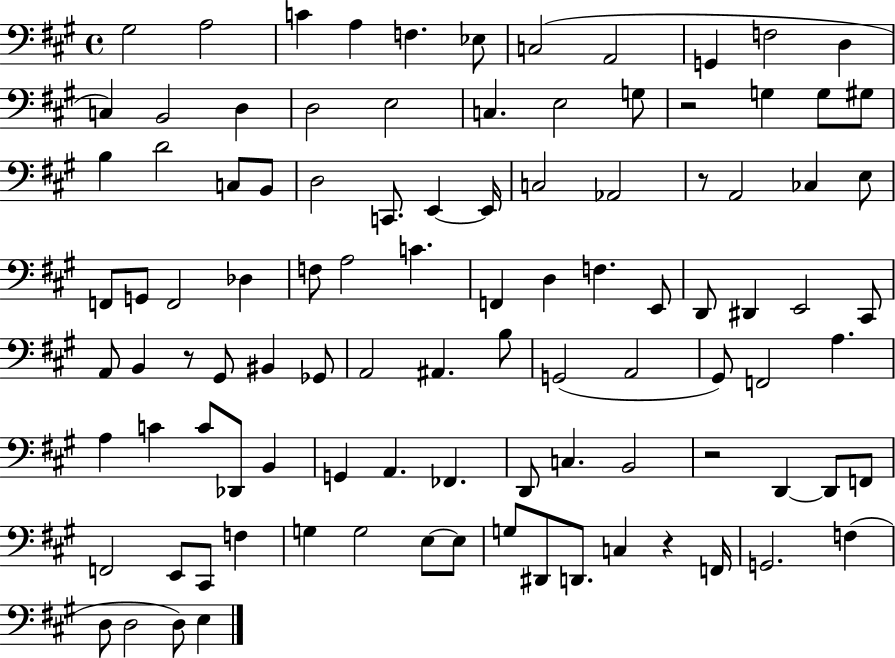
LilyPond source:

{
  \clef bass
  \time 4/4
  \defaultTimeSignature
  \key a \major
  gis2 a2 | c'4 a4 f4. ees8 | c2( a,2 | g,4 f2 d4 | \break c4) b,2 d4 | d2 e2 | c4. e2 g8 | r2 g4 g8 gis8 | \break b4 d'2 c8 b,8 | d2 c,8. e,4~ e,16 | c2 aes,2 | r8 a,2 ces4 e8 | \break f,8 g,8 f,2 des4 | f8 a2 c'4. | f,4 d4 f4. e,8 | d,8 dis,4 e,2 cis,8 | \break a,8 b,4 r8 gis,8 bis,4 ges,8 | a,2 ais,4. b8 | g,2( a,2 | gis,8) f,2 a4. | \break a4 c'4 c'8 des,8 b,4 | g,4 a,4. fes,4. | d,8 c4. b,2 | r2 d,4~ d,8 f,8 | \break f,2 e,8 cis,8 f4 | g4 g2 e8~ e8 | g8 dis,8 d,8. c4 r4 f,16 | g,2. f4( | \break d8 d2 d8) e4 | \bar "|."
}